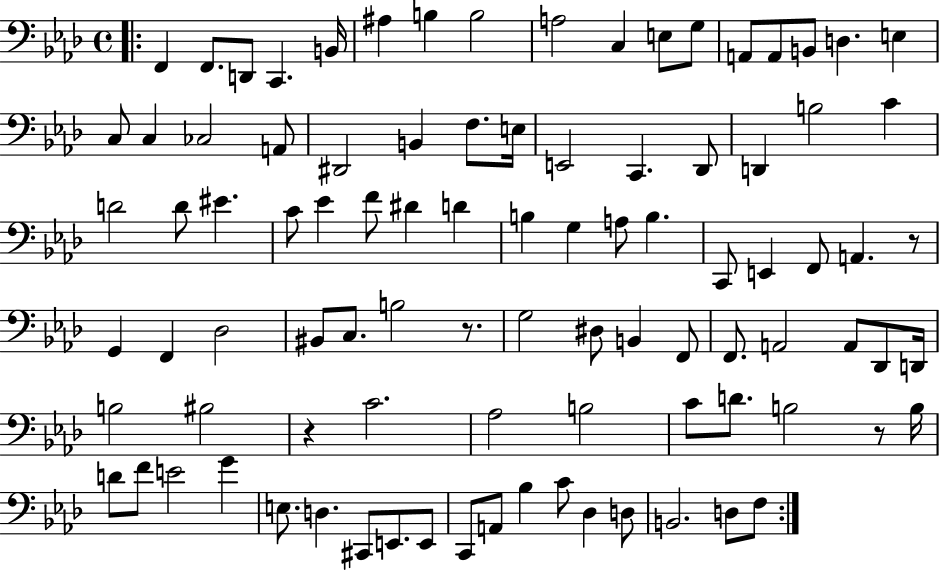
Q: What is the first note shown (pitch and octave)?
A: F2